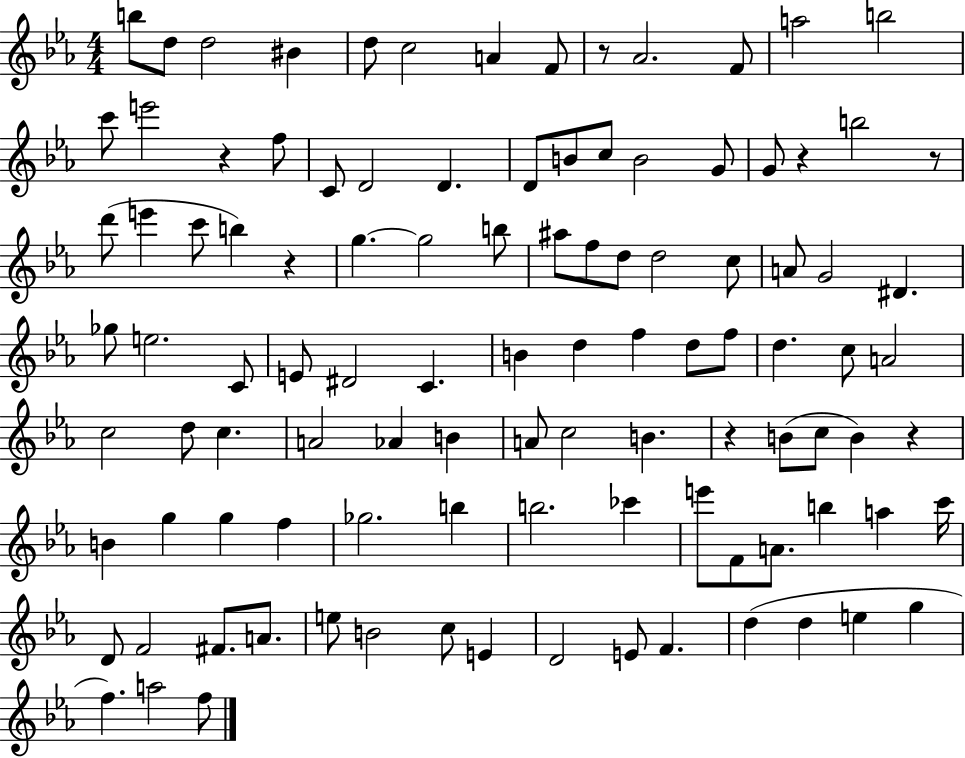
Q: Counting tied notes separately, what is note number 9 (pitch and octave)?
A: Ab4